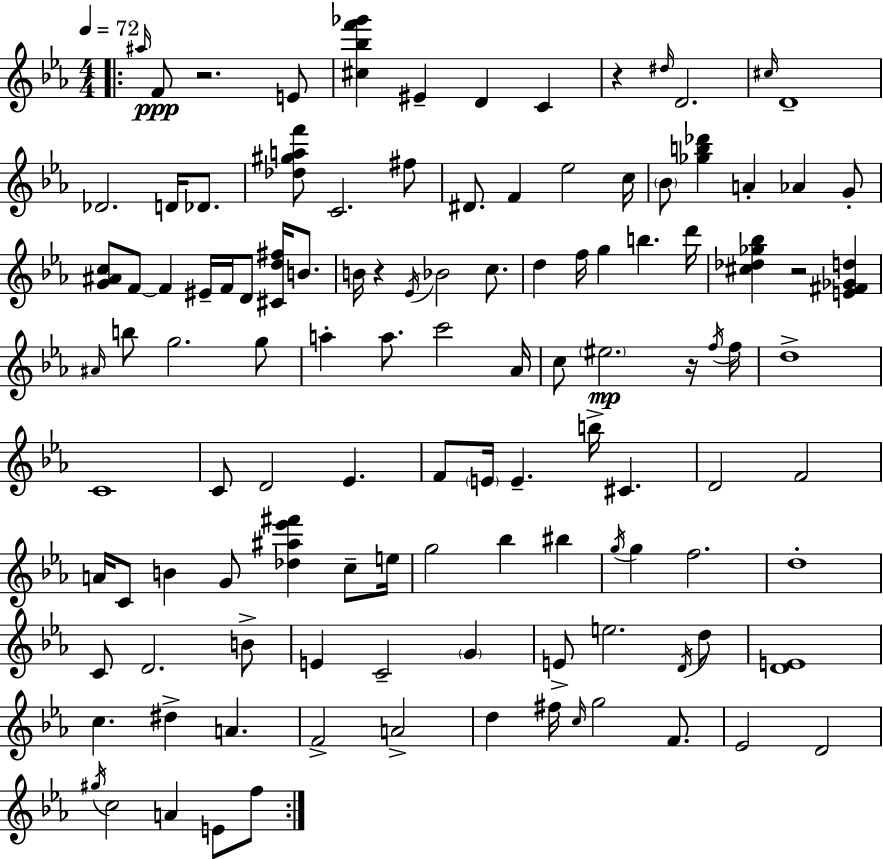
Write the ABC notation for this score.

X:1
T:
M:4/4
L:1/8
Q:1/4=72
K:Cm
|: {^a/2} !ppp!F z6 =E | [^cbf'_g']2 !tenuto!^E2 D2 =C2 | z2 {^d/2} =D6 | {^c/2} !tenuto!D8 |
_D6 =D/2 _D3/2 | [_d^g=af'] C6 ^f | ^D3/2 F2 e4 c/2 | B [_g=b_d']2 .=A2 _A2 .=G |
[G^Ac] F- F2 !tenuto!^E/2 F/2 D [^Cd^f]/2 =B3/2 | =B/2 z2 {/E/2} _B4 c3/2 | d2 f/2 g2 =b3 d'/2 | [^c_d_gb]2 z4 [=E^F_G=d]2 |
{^A/2} =b g6 g | .=a2 =a3/2 c'4 _A/2 | c !mp!^e6 z/2 {/f/2} f/2 | !accent!d8 |
C8 | C D4 E3 | F =E/2 !tenuto!=E3 !accent!=b/2 ^C3 | D4 F4 |
=A/2 C =B2 G [_d^ae'^f']2 !tenuto!c =e/2 | g4 b2 ^b2 | {/g/2} g2 f6 | .d8 |
C D6 !accent!=B | =E2 !tenuto!C4 G2 | !accent!=E =e6 {/D/2} d | [D=E]8 |
c3 !accent!^d2 =A3 | !accent!F4 !accent!=A4 | d2 ^f/2 {c/2} g4 =F3/2 | E4 D4 |
{/^g/2} c4 =A2 =E f :|